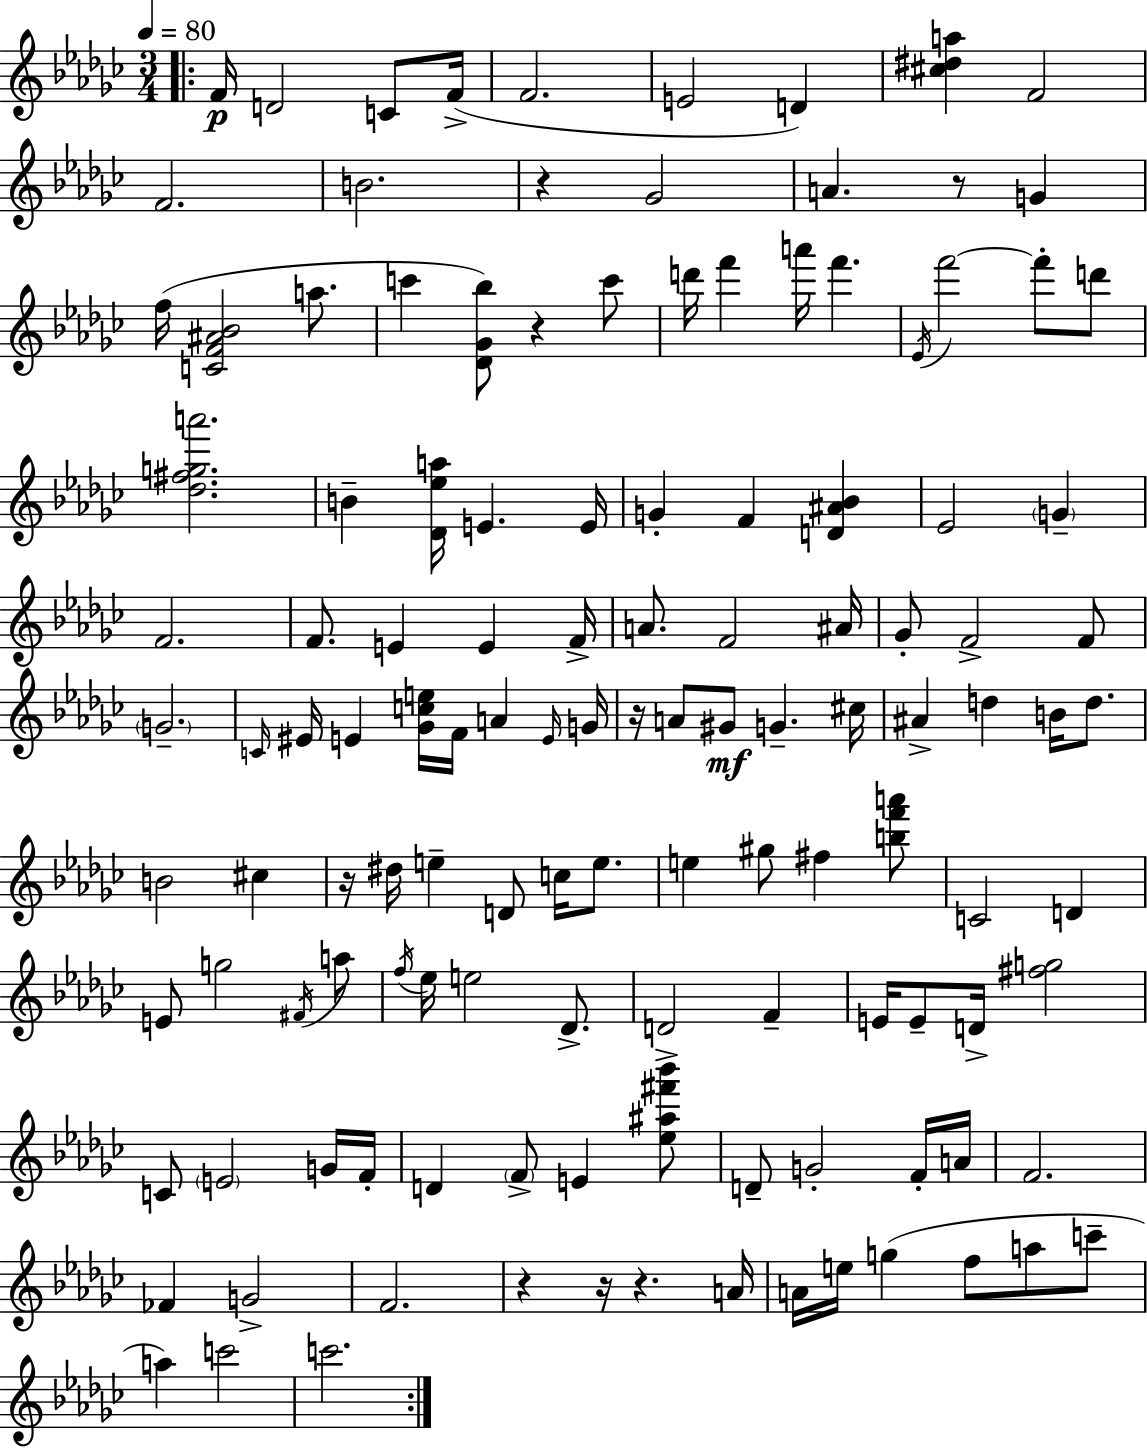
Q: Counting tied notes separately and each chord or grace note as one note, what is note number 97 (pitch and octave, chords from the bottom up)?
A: F4